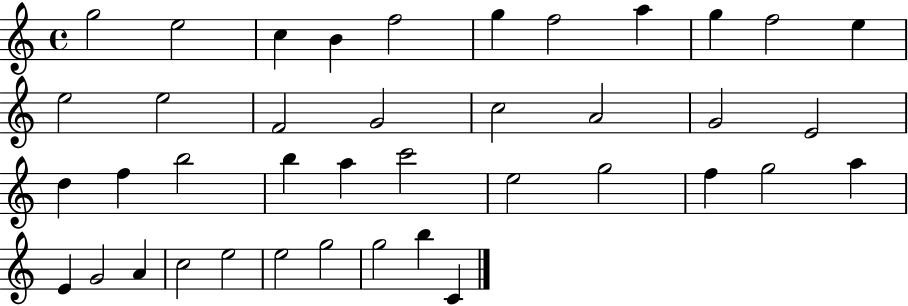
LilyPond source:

{
  \clef treble
  \time 4/4
  \defaultTimeSignature
  \key c \major
  g''2 e''2 | c''4 b'4 f''2 | g''4 f''2 a''4 | g''4 f''2 e''4 | \break e''2 e''2 | f'2 g'2 | c''2 a'2 | g'2 e'2 | \break d''4 f''4 b''2 | b''4 a''4 c'''2 | e''2 g''2 | f''4 g''2 a''4 | \break e'4 g'2 a'4 | c''2 e''2 | e''2 g''2 | g''2 b''4 c'4 | \break \bar "|."
}